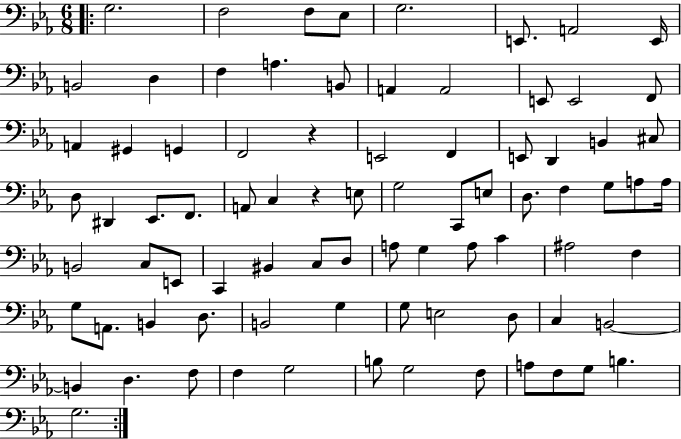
X:1
T:
M:6/8
L:1/8
K:Eb clef=bass
|: G,6 | F,4 F, E, | G,6 | =E,,3/2 =A,,4 =E,,/2 |
=B,,4 D,2 | F,2 =A,3 =B,, | =A,,2 =A,,4 | =E,, =E,,4 F,, |
=A,,2 ^G,,2 =G,,2 | F,,4 z2 | =E,,4 F,,2 | =E,, D,,2 =B,,2 ^C, |
D, ^D,,2 E,,3/2 F,,3/2 | =A,, C,2 z2 =E, | G,4 C,, =E, | D,3/2 F,2 G, =A, =A,/2 |
=B,,4 C, =E,, | C,,2 ^B,,2 C, D, | =A, G,2 =A, C2 | ^A,4 F,2 |
G, =A,,3/2 =B,,2 D,3/2 | =B,,4 G,2 | G, =E,4 D, | C,2 =B,,4- |
=B,,2 D,3 F, | F,2 G,4 | =B, G,4 F, | =A, F, G, =B,3 |
G,6 :|